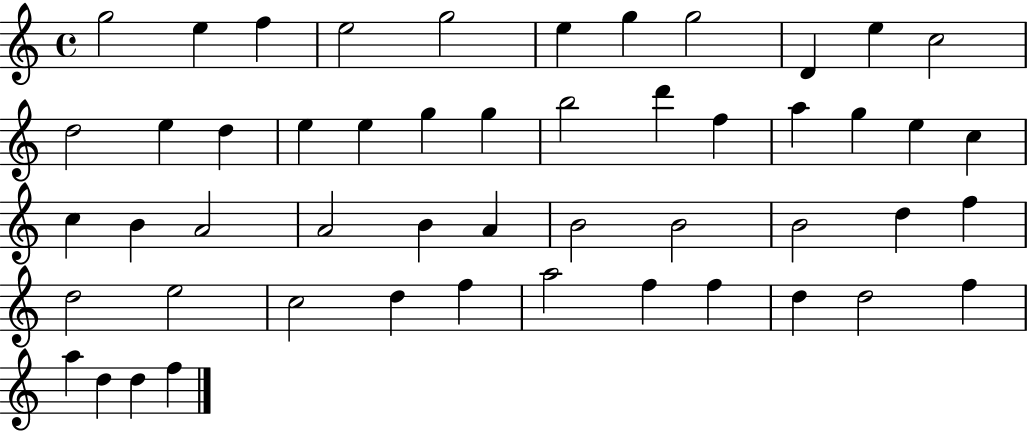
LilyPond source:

{
  \clef treble
  \time 4/4
  \defaultTimeSignature
  \key c \major
  g''2 e''4 f''4 | e''2 g''2 | e''4 g''4 g''2 | d'4 e''4 c''2 | \break d''2 e''4 d''4 | e''4 e''4 g''4 g''4 | b''2 d'''4 f''4 | a''4 g''4 e''4 c''4 | \break c''4 b'4 a'2 | a'2 b'4 a'4 | b'2 b'2 | b'2 d''4 f''4 | \break d''2 e''2 | c''2 d''4 f''4 | a''2 f''4 f''4 | d''4 d''2 f''4 | \break a''4 d''4 d''4 f''4 | \bar "|."
}